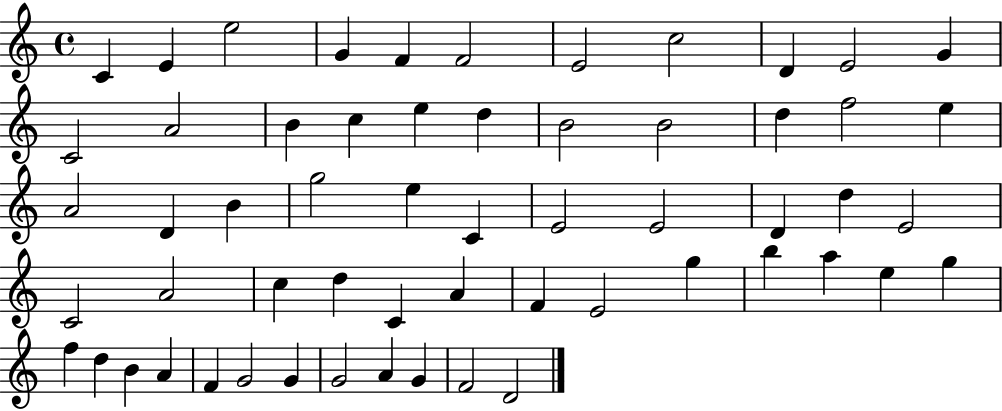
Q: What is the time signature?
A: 4/4